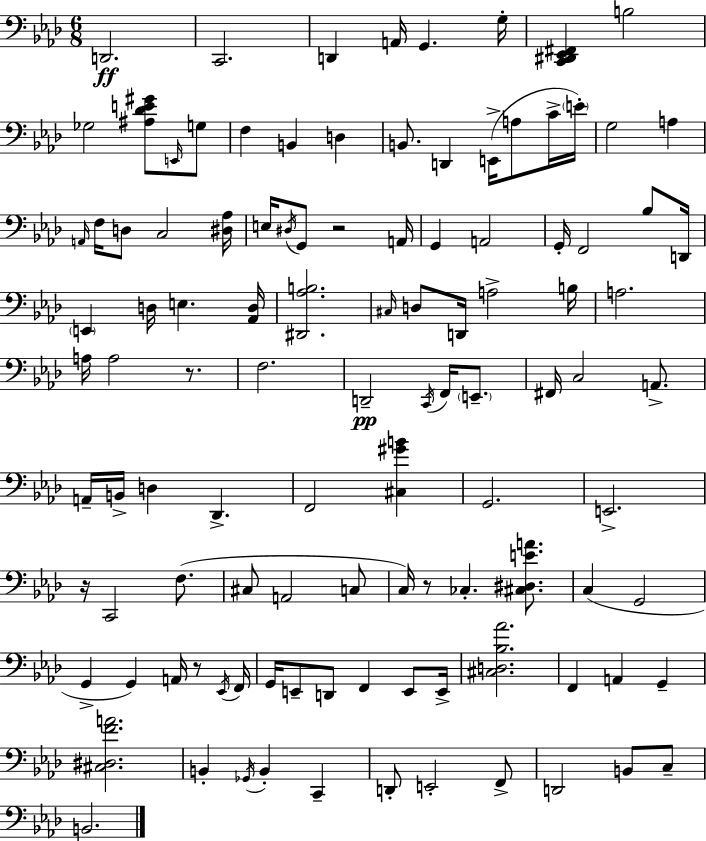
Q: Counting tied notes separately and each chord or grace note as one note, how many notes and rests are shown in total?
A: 109